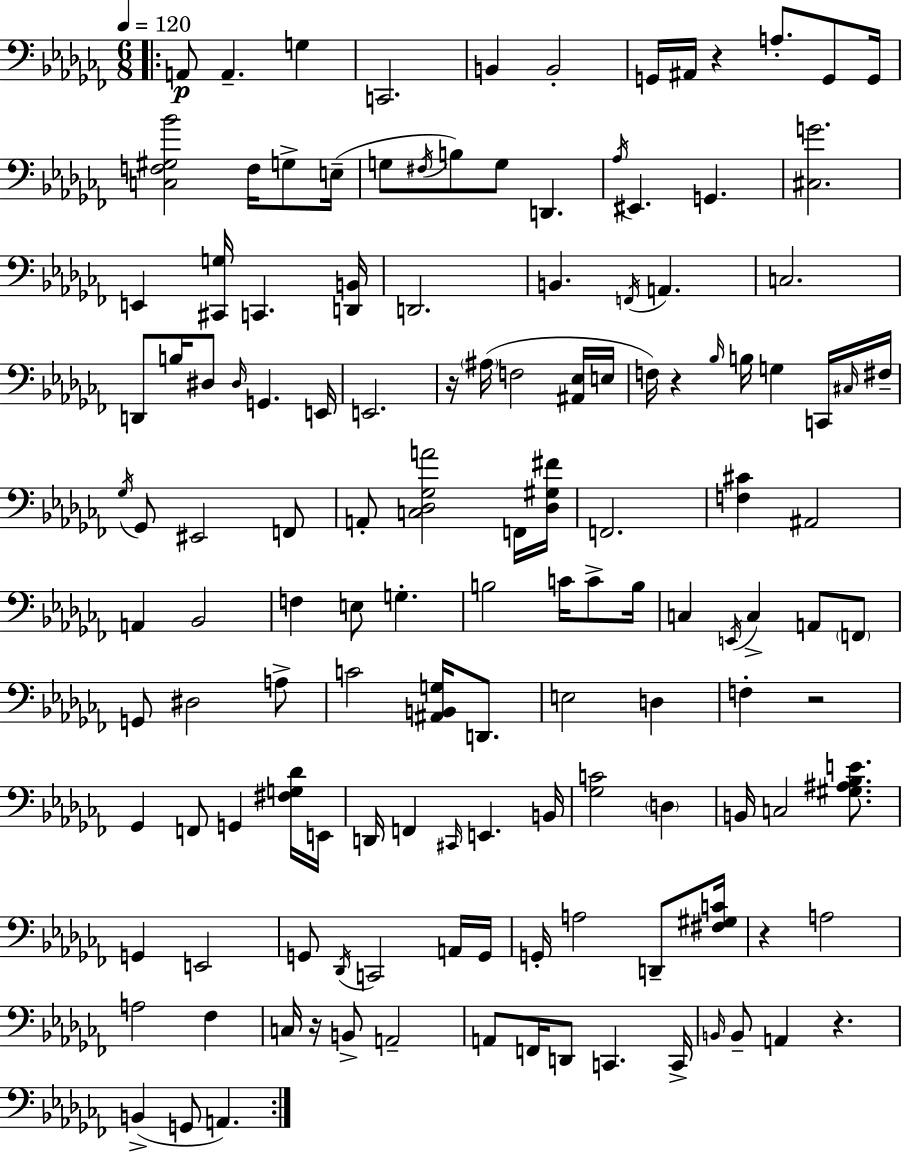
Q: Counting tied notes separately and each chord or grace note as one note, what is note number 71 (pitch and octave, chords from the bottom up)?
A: B3